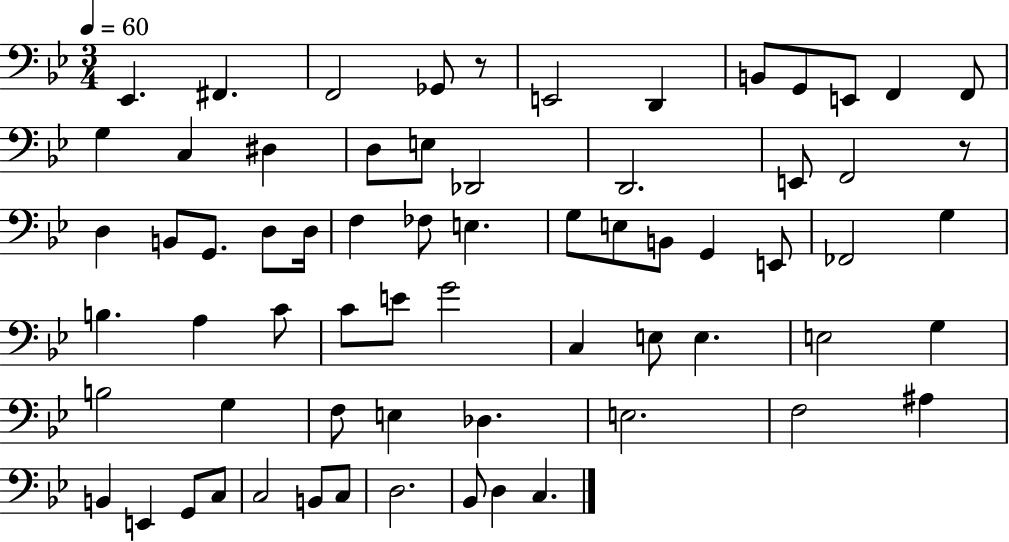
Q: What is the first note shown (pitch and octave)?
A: Eb2